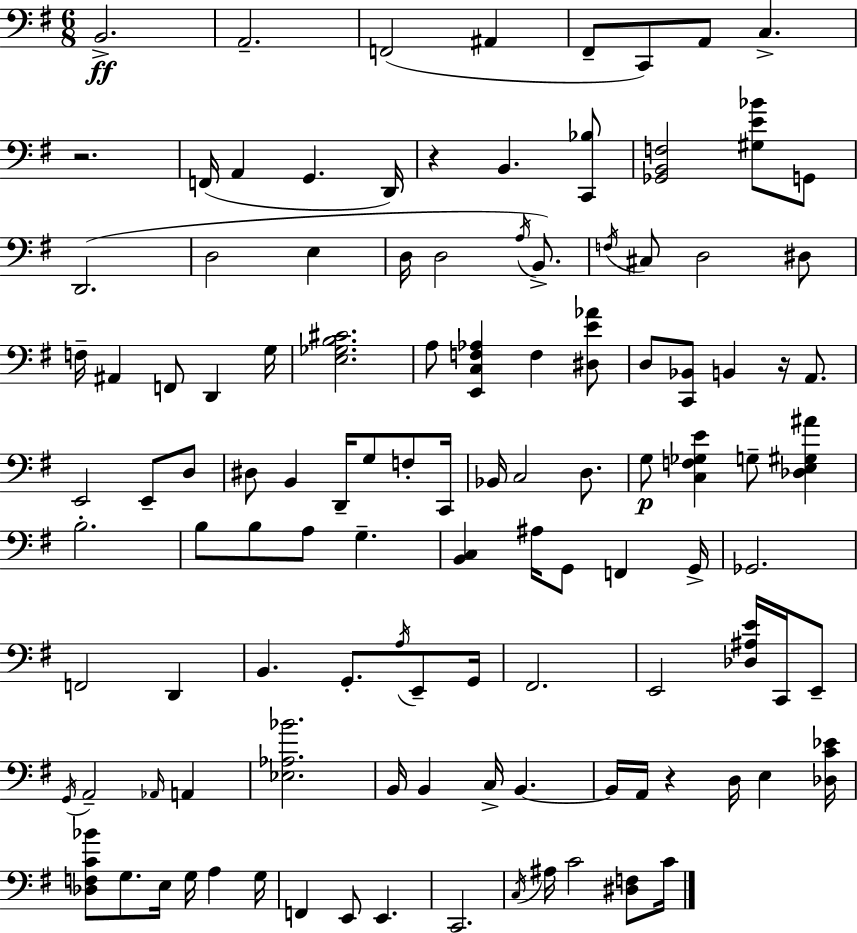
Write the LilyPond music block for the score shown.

{
  \clef bass
  \numericTimeSignature
  \time 6/8
  \key g \major
  b,2.->\ff | a,2.-- | f,2( ais,4 | fis,8-- c,8) a,8 c4.-> | \break r2. | f,16( a,4 g,4. d,16) | r4 b,4. <c, bes>8 | <ges, b, f>2 <gis e' bes'>8 g,8 | \break d,2.( | d2 e4 | d16 d2 \acciaccatura { a16 }) b,8.-> | \acciaccatura { f16 } cis8 d2 dis8 | \break f16-- ais,4 f,8 d,4 g16 | <e ges b cis'>2. | a8 <e, c f aes>4 f4 <dis e' aes'>8 | d8 <c, bes,>8 b,4 r16 a,8. | \break e,2 e,8-- d8 | dis8 b,4 d,16-- g8 f8-. c,16 | bes,16 c2 d8. | g8\p <c f ges e'>4 g8-- <des e gis ais'>4 | \break b2.-. | b8 b8 a8 g4.-- | <b, c>4 ais16 g,8 f,4 g,16-> | ges,2. | \break f,2 d,4 | b,4. g,8.-. \acciaccatura { a16 } e,8-- g,16 | fis,2. | e,2 <des ais e'>16 c,16 e,8-- | \break \acciaccatura { g,16 } a,2-- \grace { aes,16 } a,4 | <ees aes bes'>2. | b,16 b,4 c16-> b,4.~ | b,16 a,16 r4 d16 e4 <des c' ees'>16 | \break <des f c' bes'>8 g8. e16 g16 a4 g16 | f,4 e,8 e,4. | c,2. | \acciaccatura { c16 } ais16 c'2 <dis f>8 c'16 | \break \bar "|."
}